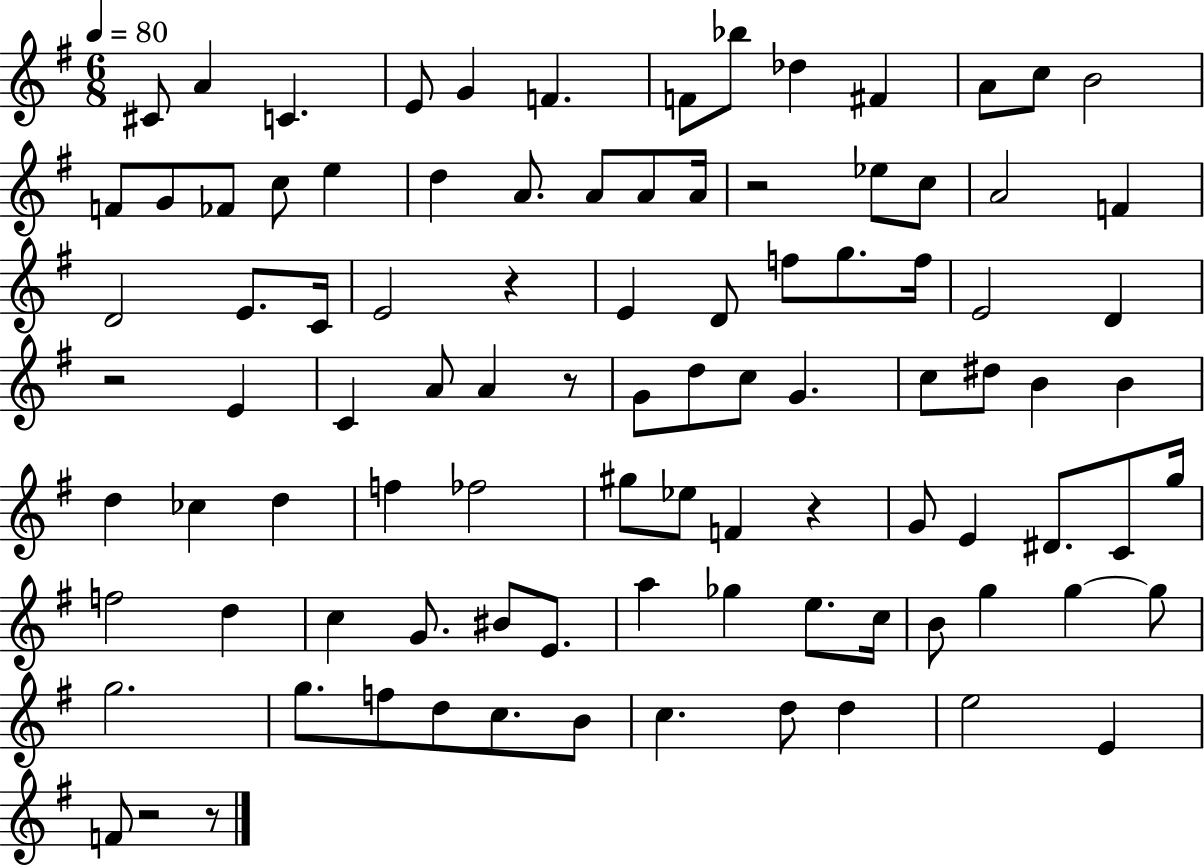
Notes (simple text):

C#4/e A4/q C4/q. E4/e G4/q F4/q. F4/e Bb5/e Db5/q F#4/q A4/e C5/e B4/h F4/e G4/e Fb4/e C5/e E5/q D5/q A4/e. A4/e A4/e A4/s R/h Eb5/e C5/e A4/h F4/q D4/h E4/e. C4/s E4/h R/q E4/q D4/e F5/e G5/e. F5/s E4/h D4/q R/h E4/q C4/q A4/e A4/q R/e G4/e D5/e C5/e G4/q. C5/e D#5/e B4/q B4/q D5/q Cb5/q D5/q F5/q Fb5/h G#5/e Eb5/e F4/q R/q G4/e E4/q D#4/e. C4/e G5/s F5/h D5/q C5/q G4/e. B#4/e E4/e. A5/q Gb5/q E5/e. C5/s B4/e G5/q G5/q G5/e G5/h. G5/e. F5/e D5/e C5/e. B4/e C5/q. D5/e D5/q E5/h E4/q F4/e R/h R/e